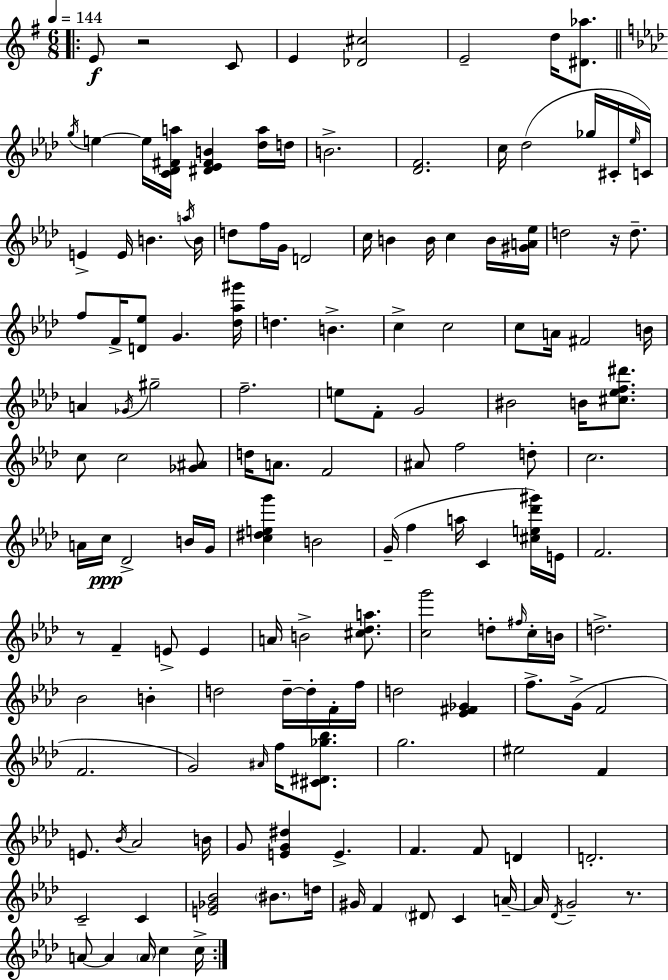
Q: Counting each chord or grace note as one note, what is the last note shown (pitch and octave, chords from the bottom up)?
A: C5